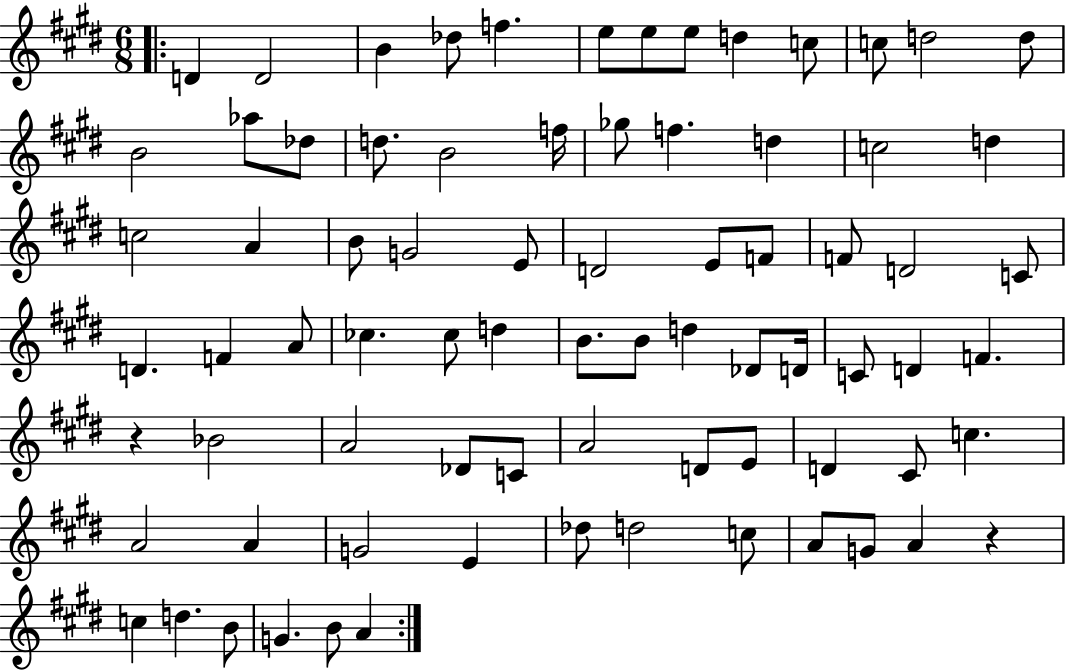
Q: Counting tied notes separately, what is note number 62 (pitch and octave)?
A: G4